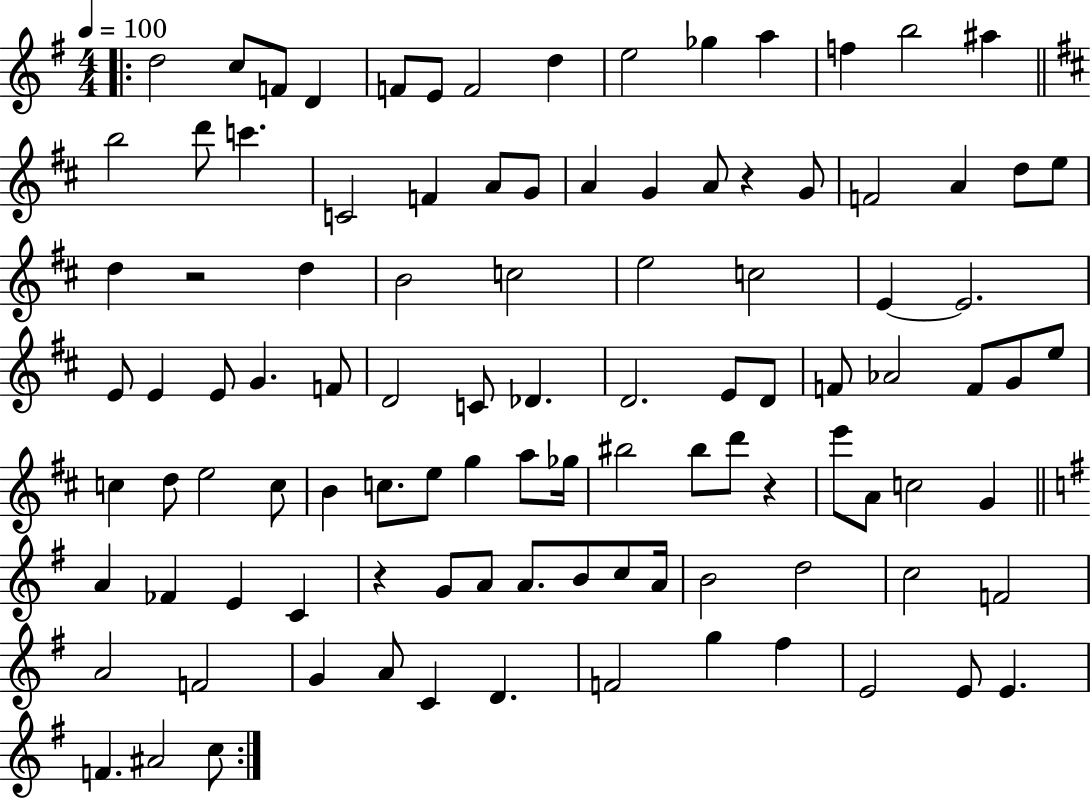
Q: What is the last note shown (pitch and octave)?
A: C5